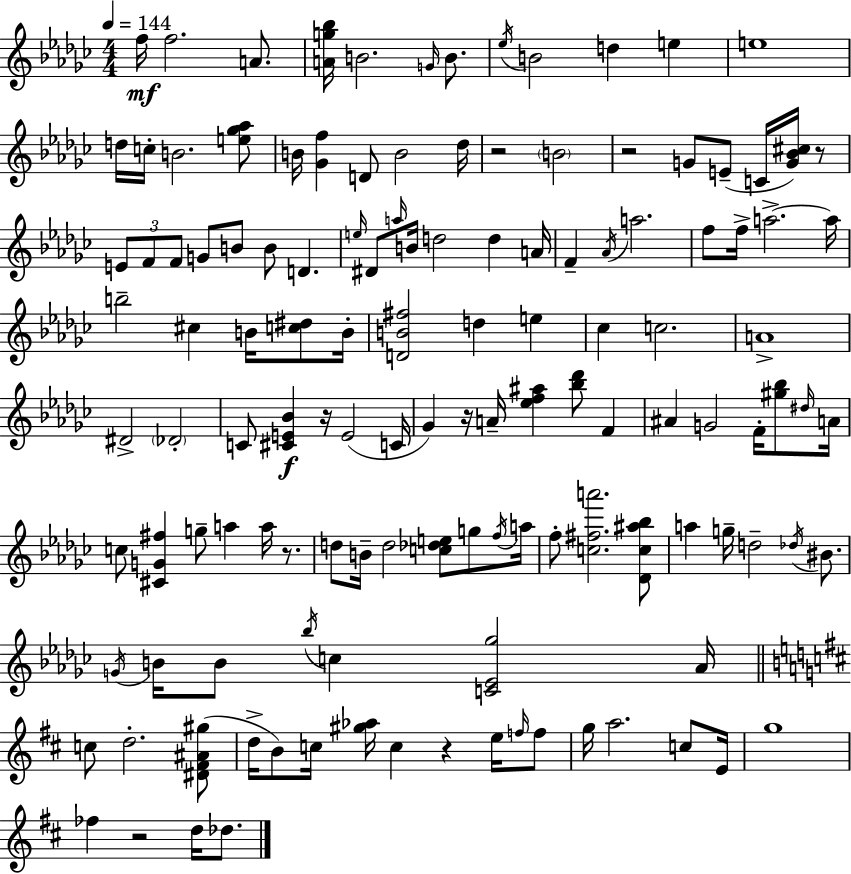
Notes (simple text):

F5/s F5/h. A4/e. [A4,G5,Bb5]/s B4/h. {G4/s} B4/e. {Eb5/s} B4/h D5/q E5/q E5/w D5/s C5/s B4/h. [E5,Gb5,Ab5]/e B4/s [Gb4,F5]/q D4/e B4/h Db5/s R/h B4/h R/h G4/e E4/e C4/s [G4,Bb4,C#5]/s R/e 3(E4/e F4/e F4/e) G4/e B4/e B4/e D4/q. {E5/s} D#4/e {A5/s} B4/s D5/h D5/q A4/s F4/q {Ab4/s} A5/h. F5/e F5/s A5/h. A5/s B5/h C#5/q B4/s [C5,D#5]/e B4/s [D4,B4,F#5]/h D5/q E5/q Cb5/q C5/h. A4/w D#4/h Db4/h C4/e [C#4,E4,Bb4]/q R/s E4/h C4/s Gb4/q R/s A4/s [Eb5,F5,A#5]/q [Bb5,Db6]/e F4/q A#4/q G4/h F4/s [G#5,Bb5]/e {D#5/s} A4/s C5/e [C#4,G4,F#5]/q G5/e A5/q A5/s R/e. D5/e B4/s D5/h [C5,Db5,E5]/e G5/e {F5/s} A5/s F5/e [C5,F#5,A6]/h. [Db4,C5,A#5,Bb5]/e A5/q G5/s D5/h {Db5/s} B#4/e. {G4/s} B4/s B4/e {Bb5/s} C5/q [C4,Eb4,Gb5]/h Ab4/s C5/e D5/h. [D#4,F#4,A#4,G#5]/e D5/s B4/e C5/s [G#5,Ab5]/s C5/q R/q E5/s {F5/s} F5/e G5/s A5/h. C5/e E4/s G5/w Fb5/q R/h D5/s Db5/e.